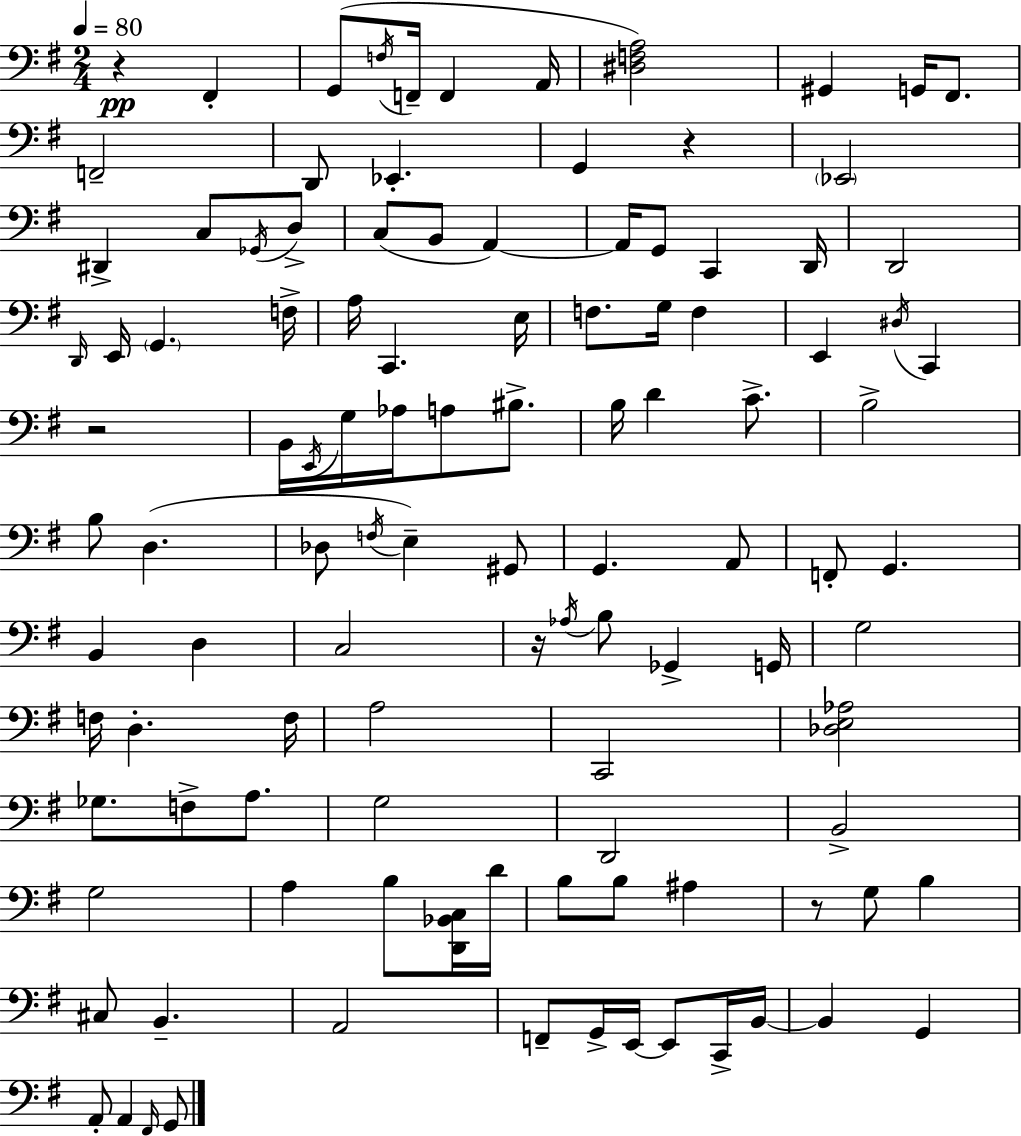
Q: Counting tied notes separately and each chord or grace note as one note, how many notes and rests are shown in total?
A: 110